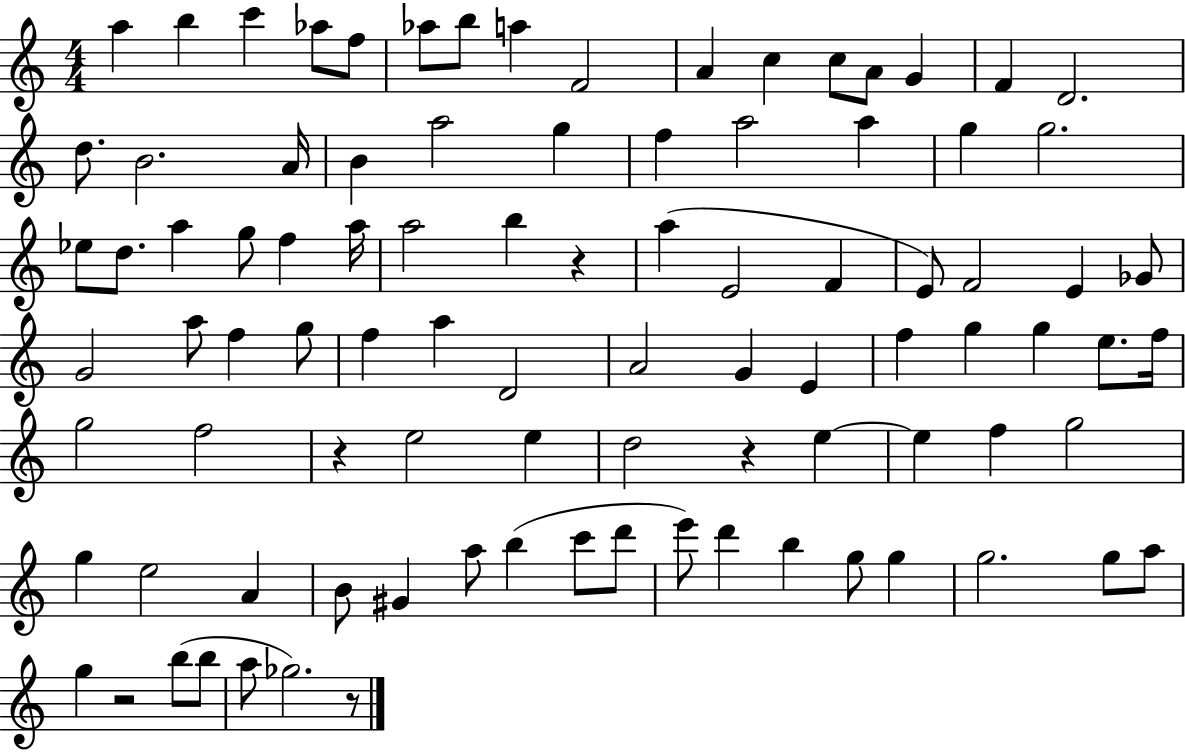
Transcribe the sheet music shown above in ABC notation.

X:1
T:
M:4/4
L:1/8
K:C
a2 b2 c'2 _a f | _a b =a2 F4 | A2 c2 c A G2 | F2 D6 |
d3/2 B6 A/2 | B2 a4 g2 | f2 a4 a2 | g2 g6 |
_e d3/2 a2 g f2 a/2 | a4 b2 z2 | (a2 E4 F2 | E) F4 E2 _G |
G4 a f2 g | f2 a2 D4 | A4 G2 E2 | f2 g2 g2 e3/2 f/2 |
g4 f4 | z2 e4 e2 | d4 z2 e2- | e2 f2 g4 |
g2 e4 A2 | B ^G2 a (b2 c' d' | e') d'2 b2 g g2 | g6 g a |
g2 z4 (b b | a _g6) z |]